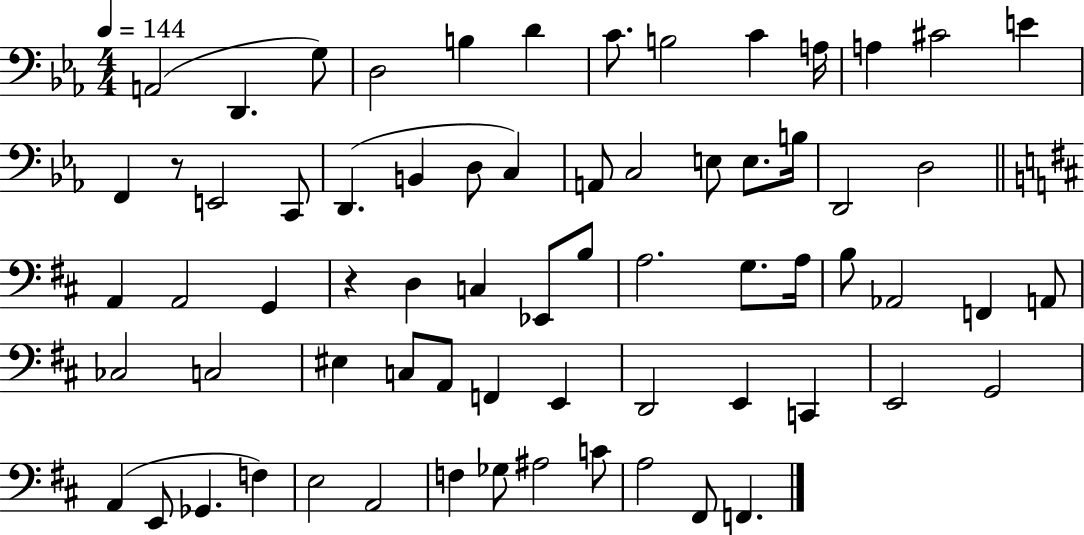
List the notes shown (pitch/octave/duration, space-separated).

A2/h D2/q. G3/e D3/h B3/q D4/q C4/e. B3/h C4/q A3/s A3/q C#4/h E4/q F2/q R/e E2/h C2/e D2/q. B2/q D3/e C3/q A2/e C3/h E3/e E3/e. B3/s D2/h D3/h A2/q A2/h G2/q R/q D3/q C3/q Eb2/e B3/e A3/h. G3/e. A3/s B3/e Ab2/h F2/q A2/e Cb3/h C3/h E#3/q C3/e A2/e F2/q E2/q D2/h E2/q C2/q E2/h G2/h A2/q E2/e Gb2/q. F3/q E3/h A2/h F3/q Gb3/e A#3/h C4/e A3/h F#2/e F2/q.